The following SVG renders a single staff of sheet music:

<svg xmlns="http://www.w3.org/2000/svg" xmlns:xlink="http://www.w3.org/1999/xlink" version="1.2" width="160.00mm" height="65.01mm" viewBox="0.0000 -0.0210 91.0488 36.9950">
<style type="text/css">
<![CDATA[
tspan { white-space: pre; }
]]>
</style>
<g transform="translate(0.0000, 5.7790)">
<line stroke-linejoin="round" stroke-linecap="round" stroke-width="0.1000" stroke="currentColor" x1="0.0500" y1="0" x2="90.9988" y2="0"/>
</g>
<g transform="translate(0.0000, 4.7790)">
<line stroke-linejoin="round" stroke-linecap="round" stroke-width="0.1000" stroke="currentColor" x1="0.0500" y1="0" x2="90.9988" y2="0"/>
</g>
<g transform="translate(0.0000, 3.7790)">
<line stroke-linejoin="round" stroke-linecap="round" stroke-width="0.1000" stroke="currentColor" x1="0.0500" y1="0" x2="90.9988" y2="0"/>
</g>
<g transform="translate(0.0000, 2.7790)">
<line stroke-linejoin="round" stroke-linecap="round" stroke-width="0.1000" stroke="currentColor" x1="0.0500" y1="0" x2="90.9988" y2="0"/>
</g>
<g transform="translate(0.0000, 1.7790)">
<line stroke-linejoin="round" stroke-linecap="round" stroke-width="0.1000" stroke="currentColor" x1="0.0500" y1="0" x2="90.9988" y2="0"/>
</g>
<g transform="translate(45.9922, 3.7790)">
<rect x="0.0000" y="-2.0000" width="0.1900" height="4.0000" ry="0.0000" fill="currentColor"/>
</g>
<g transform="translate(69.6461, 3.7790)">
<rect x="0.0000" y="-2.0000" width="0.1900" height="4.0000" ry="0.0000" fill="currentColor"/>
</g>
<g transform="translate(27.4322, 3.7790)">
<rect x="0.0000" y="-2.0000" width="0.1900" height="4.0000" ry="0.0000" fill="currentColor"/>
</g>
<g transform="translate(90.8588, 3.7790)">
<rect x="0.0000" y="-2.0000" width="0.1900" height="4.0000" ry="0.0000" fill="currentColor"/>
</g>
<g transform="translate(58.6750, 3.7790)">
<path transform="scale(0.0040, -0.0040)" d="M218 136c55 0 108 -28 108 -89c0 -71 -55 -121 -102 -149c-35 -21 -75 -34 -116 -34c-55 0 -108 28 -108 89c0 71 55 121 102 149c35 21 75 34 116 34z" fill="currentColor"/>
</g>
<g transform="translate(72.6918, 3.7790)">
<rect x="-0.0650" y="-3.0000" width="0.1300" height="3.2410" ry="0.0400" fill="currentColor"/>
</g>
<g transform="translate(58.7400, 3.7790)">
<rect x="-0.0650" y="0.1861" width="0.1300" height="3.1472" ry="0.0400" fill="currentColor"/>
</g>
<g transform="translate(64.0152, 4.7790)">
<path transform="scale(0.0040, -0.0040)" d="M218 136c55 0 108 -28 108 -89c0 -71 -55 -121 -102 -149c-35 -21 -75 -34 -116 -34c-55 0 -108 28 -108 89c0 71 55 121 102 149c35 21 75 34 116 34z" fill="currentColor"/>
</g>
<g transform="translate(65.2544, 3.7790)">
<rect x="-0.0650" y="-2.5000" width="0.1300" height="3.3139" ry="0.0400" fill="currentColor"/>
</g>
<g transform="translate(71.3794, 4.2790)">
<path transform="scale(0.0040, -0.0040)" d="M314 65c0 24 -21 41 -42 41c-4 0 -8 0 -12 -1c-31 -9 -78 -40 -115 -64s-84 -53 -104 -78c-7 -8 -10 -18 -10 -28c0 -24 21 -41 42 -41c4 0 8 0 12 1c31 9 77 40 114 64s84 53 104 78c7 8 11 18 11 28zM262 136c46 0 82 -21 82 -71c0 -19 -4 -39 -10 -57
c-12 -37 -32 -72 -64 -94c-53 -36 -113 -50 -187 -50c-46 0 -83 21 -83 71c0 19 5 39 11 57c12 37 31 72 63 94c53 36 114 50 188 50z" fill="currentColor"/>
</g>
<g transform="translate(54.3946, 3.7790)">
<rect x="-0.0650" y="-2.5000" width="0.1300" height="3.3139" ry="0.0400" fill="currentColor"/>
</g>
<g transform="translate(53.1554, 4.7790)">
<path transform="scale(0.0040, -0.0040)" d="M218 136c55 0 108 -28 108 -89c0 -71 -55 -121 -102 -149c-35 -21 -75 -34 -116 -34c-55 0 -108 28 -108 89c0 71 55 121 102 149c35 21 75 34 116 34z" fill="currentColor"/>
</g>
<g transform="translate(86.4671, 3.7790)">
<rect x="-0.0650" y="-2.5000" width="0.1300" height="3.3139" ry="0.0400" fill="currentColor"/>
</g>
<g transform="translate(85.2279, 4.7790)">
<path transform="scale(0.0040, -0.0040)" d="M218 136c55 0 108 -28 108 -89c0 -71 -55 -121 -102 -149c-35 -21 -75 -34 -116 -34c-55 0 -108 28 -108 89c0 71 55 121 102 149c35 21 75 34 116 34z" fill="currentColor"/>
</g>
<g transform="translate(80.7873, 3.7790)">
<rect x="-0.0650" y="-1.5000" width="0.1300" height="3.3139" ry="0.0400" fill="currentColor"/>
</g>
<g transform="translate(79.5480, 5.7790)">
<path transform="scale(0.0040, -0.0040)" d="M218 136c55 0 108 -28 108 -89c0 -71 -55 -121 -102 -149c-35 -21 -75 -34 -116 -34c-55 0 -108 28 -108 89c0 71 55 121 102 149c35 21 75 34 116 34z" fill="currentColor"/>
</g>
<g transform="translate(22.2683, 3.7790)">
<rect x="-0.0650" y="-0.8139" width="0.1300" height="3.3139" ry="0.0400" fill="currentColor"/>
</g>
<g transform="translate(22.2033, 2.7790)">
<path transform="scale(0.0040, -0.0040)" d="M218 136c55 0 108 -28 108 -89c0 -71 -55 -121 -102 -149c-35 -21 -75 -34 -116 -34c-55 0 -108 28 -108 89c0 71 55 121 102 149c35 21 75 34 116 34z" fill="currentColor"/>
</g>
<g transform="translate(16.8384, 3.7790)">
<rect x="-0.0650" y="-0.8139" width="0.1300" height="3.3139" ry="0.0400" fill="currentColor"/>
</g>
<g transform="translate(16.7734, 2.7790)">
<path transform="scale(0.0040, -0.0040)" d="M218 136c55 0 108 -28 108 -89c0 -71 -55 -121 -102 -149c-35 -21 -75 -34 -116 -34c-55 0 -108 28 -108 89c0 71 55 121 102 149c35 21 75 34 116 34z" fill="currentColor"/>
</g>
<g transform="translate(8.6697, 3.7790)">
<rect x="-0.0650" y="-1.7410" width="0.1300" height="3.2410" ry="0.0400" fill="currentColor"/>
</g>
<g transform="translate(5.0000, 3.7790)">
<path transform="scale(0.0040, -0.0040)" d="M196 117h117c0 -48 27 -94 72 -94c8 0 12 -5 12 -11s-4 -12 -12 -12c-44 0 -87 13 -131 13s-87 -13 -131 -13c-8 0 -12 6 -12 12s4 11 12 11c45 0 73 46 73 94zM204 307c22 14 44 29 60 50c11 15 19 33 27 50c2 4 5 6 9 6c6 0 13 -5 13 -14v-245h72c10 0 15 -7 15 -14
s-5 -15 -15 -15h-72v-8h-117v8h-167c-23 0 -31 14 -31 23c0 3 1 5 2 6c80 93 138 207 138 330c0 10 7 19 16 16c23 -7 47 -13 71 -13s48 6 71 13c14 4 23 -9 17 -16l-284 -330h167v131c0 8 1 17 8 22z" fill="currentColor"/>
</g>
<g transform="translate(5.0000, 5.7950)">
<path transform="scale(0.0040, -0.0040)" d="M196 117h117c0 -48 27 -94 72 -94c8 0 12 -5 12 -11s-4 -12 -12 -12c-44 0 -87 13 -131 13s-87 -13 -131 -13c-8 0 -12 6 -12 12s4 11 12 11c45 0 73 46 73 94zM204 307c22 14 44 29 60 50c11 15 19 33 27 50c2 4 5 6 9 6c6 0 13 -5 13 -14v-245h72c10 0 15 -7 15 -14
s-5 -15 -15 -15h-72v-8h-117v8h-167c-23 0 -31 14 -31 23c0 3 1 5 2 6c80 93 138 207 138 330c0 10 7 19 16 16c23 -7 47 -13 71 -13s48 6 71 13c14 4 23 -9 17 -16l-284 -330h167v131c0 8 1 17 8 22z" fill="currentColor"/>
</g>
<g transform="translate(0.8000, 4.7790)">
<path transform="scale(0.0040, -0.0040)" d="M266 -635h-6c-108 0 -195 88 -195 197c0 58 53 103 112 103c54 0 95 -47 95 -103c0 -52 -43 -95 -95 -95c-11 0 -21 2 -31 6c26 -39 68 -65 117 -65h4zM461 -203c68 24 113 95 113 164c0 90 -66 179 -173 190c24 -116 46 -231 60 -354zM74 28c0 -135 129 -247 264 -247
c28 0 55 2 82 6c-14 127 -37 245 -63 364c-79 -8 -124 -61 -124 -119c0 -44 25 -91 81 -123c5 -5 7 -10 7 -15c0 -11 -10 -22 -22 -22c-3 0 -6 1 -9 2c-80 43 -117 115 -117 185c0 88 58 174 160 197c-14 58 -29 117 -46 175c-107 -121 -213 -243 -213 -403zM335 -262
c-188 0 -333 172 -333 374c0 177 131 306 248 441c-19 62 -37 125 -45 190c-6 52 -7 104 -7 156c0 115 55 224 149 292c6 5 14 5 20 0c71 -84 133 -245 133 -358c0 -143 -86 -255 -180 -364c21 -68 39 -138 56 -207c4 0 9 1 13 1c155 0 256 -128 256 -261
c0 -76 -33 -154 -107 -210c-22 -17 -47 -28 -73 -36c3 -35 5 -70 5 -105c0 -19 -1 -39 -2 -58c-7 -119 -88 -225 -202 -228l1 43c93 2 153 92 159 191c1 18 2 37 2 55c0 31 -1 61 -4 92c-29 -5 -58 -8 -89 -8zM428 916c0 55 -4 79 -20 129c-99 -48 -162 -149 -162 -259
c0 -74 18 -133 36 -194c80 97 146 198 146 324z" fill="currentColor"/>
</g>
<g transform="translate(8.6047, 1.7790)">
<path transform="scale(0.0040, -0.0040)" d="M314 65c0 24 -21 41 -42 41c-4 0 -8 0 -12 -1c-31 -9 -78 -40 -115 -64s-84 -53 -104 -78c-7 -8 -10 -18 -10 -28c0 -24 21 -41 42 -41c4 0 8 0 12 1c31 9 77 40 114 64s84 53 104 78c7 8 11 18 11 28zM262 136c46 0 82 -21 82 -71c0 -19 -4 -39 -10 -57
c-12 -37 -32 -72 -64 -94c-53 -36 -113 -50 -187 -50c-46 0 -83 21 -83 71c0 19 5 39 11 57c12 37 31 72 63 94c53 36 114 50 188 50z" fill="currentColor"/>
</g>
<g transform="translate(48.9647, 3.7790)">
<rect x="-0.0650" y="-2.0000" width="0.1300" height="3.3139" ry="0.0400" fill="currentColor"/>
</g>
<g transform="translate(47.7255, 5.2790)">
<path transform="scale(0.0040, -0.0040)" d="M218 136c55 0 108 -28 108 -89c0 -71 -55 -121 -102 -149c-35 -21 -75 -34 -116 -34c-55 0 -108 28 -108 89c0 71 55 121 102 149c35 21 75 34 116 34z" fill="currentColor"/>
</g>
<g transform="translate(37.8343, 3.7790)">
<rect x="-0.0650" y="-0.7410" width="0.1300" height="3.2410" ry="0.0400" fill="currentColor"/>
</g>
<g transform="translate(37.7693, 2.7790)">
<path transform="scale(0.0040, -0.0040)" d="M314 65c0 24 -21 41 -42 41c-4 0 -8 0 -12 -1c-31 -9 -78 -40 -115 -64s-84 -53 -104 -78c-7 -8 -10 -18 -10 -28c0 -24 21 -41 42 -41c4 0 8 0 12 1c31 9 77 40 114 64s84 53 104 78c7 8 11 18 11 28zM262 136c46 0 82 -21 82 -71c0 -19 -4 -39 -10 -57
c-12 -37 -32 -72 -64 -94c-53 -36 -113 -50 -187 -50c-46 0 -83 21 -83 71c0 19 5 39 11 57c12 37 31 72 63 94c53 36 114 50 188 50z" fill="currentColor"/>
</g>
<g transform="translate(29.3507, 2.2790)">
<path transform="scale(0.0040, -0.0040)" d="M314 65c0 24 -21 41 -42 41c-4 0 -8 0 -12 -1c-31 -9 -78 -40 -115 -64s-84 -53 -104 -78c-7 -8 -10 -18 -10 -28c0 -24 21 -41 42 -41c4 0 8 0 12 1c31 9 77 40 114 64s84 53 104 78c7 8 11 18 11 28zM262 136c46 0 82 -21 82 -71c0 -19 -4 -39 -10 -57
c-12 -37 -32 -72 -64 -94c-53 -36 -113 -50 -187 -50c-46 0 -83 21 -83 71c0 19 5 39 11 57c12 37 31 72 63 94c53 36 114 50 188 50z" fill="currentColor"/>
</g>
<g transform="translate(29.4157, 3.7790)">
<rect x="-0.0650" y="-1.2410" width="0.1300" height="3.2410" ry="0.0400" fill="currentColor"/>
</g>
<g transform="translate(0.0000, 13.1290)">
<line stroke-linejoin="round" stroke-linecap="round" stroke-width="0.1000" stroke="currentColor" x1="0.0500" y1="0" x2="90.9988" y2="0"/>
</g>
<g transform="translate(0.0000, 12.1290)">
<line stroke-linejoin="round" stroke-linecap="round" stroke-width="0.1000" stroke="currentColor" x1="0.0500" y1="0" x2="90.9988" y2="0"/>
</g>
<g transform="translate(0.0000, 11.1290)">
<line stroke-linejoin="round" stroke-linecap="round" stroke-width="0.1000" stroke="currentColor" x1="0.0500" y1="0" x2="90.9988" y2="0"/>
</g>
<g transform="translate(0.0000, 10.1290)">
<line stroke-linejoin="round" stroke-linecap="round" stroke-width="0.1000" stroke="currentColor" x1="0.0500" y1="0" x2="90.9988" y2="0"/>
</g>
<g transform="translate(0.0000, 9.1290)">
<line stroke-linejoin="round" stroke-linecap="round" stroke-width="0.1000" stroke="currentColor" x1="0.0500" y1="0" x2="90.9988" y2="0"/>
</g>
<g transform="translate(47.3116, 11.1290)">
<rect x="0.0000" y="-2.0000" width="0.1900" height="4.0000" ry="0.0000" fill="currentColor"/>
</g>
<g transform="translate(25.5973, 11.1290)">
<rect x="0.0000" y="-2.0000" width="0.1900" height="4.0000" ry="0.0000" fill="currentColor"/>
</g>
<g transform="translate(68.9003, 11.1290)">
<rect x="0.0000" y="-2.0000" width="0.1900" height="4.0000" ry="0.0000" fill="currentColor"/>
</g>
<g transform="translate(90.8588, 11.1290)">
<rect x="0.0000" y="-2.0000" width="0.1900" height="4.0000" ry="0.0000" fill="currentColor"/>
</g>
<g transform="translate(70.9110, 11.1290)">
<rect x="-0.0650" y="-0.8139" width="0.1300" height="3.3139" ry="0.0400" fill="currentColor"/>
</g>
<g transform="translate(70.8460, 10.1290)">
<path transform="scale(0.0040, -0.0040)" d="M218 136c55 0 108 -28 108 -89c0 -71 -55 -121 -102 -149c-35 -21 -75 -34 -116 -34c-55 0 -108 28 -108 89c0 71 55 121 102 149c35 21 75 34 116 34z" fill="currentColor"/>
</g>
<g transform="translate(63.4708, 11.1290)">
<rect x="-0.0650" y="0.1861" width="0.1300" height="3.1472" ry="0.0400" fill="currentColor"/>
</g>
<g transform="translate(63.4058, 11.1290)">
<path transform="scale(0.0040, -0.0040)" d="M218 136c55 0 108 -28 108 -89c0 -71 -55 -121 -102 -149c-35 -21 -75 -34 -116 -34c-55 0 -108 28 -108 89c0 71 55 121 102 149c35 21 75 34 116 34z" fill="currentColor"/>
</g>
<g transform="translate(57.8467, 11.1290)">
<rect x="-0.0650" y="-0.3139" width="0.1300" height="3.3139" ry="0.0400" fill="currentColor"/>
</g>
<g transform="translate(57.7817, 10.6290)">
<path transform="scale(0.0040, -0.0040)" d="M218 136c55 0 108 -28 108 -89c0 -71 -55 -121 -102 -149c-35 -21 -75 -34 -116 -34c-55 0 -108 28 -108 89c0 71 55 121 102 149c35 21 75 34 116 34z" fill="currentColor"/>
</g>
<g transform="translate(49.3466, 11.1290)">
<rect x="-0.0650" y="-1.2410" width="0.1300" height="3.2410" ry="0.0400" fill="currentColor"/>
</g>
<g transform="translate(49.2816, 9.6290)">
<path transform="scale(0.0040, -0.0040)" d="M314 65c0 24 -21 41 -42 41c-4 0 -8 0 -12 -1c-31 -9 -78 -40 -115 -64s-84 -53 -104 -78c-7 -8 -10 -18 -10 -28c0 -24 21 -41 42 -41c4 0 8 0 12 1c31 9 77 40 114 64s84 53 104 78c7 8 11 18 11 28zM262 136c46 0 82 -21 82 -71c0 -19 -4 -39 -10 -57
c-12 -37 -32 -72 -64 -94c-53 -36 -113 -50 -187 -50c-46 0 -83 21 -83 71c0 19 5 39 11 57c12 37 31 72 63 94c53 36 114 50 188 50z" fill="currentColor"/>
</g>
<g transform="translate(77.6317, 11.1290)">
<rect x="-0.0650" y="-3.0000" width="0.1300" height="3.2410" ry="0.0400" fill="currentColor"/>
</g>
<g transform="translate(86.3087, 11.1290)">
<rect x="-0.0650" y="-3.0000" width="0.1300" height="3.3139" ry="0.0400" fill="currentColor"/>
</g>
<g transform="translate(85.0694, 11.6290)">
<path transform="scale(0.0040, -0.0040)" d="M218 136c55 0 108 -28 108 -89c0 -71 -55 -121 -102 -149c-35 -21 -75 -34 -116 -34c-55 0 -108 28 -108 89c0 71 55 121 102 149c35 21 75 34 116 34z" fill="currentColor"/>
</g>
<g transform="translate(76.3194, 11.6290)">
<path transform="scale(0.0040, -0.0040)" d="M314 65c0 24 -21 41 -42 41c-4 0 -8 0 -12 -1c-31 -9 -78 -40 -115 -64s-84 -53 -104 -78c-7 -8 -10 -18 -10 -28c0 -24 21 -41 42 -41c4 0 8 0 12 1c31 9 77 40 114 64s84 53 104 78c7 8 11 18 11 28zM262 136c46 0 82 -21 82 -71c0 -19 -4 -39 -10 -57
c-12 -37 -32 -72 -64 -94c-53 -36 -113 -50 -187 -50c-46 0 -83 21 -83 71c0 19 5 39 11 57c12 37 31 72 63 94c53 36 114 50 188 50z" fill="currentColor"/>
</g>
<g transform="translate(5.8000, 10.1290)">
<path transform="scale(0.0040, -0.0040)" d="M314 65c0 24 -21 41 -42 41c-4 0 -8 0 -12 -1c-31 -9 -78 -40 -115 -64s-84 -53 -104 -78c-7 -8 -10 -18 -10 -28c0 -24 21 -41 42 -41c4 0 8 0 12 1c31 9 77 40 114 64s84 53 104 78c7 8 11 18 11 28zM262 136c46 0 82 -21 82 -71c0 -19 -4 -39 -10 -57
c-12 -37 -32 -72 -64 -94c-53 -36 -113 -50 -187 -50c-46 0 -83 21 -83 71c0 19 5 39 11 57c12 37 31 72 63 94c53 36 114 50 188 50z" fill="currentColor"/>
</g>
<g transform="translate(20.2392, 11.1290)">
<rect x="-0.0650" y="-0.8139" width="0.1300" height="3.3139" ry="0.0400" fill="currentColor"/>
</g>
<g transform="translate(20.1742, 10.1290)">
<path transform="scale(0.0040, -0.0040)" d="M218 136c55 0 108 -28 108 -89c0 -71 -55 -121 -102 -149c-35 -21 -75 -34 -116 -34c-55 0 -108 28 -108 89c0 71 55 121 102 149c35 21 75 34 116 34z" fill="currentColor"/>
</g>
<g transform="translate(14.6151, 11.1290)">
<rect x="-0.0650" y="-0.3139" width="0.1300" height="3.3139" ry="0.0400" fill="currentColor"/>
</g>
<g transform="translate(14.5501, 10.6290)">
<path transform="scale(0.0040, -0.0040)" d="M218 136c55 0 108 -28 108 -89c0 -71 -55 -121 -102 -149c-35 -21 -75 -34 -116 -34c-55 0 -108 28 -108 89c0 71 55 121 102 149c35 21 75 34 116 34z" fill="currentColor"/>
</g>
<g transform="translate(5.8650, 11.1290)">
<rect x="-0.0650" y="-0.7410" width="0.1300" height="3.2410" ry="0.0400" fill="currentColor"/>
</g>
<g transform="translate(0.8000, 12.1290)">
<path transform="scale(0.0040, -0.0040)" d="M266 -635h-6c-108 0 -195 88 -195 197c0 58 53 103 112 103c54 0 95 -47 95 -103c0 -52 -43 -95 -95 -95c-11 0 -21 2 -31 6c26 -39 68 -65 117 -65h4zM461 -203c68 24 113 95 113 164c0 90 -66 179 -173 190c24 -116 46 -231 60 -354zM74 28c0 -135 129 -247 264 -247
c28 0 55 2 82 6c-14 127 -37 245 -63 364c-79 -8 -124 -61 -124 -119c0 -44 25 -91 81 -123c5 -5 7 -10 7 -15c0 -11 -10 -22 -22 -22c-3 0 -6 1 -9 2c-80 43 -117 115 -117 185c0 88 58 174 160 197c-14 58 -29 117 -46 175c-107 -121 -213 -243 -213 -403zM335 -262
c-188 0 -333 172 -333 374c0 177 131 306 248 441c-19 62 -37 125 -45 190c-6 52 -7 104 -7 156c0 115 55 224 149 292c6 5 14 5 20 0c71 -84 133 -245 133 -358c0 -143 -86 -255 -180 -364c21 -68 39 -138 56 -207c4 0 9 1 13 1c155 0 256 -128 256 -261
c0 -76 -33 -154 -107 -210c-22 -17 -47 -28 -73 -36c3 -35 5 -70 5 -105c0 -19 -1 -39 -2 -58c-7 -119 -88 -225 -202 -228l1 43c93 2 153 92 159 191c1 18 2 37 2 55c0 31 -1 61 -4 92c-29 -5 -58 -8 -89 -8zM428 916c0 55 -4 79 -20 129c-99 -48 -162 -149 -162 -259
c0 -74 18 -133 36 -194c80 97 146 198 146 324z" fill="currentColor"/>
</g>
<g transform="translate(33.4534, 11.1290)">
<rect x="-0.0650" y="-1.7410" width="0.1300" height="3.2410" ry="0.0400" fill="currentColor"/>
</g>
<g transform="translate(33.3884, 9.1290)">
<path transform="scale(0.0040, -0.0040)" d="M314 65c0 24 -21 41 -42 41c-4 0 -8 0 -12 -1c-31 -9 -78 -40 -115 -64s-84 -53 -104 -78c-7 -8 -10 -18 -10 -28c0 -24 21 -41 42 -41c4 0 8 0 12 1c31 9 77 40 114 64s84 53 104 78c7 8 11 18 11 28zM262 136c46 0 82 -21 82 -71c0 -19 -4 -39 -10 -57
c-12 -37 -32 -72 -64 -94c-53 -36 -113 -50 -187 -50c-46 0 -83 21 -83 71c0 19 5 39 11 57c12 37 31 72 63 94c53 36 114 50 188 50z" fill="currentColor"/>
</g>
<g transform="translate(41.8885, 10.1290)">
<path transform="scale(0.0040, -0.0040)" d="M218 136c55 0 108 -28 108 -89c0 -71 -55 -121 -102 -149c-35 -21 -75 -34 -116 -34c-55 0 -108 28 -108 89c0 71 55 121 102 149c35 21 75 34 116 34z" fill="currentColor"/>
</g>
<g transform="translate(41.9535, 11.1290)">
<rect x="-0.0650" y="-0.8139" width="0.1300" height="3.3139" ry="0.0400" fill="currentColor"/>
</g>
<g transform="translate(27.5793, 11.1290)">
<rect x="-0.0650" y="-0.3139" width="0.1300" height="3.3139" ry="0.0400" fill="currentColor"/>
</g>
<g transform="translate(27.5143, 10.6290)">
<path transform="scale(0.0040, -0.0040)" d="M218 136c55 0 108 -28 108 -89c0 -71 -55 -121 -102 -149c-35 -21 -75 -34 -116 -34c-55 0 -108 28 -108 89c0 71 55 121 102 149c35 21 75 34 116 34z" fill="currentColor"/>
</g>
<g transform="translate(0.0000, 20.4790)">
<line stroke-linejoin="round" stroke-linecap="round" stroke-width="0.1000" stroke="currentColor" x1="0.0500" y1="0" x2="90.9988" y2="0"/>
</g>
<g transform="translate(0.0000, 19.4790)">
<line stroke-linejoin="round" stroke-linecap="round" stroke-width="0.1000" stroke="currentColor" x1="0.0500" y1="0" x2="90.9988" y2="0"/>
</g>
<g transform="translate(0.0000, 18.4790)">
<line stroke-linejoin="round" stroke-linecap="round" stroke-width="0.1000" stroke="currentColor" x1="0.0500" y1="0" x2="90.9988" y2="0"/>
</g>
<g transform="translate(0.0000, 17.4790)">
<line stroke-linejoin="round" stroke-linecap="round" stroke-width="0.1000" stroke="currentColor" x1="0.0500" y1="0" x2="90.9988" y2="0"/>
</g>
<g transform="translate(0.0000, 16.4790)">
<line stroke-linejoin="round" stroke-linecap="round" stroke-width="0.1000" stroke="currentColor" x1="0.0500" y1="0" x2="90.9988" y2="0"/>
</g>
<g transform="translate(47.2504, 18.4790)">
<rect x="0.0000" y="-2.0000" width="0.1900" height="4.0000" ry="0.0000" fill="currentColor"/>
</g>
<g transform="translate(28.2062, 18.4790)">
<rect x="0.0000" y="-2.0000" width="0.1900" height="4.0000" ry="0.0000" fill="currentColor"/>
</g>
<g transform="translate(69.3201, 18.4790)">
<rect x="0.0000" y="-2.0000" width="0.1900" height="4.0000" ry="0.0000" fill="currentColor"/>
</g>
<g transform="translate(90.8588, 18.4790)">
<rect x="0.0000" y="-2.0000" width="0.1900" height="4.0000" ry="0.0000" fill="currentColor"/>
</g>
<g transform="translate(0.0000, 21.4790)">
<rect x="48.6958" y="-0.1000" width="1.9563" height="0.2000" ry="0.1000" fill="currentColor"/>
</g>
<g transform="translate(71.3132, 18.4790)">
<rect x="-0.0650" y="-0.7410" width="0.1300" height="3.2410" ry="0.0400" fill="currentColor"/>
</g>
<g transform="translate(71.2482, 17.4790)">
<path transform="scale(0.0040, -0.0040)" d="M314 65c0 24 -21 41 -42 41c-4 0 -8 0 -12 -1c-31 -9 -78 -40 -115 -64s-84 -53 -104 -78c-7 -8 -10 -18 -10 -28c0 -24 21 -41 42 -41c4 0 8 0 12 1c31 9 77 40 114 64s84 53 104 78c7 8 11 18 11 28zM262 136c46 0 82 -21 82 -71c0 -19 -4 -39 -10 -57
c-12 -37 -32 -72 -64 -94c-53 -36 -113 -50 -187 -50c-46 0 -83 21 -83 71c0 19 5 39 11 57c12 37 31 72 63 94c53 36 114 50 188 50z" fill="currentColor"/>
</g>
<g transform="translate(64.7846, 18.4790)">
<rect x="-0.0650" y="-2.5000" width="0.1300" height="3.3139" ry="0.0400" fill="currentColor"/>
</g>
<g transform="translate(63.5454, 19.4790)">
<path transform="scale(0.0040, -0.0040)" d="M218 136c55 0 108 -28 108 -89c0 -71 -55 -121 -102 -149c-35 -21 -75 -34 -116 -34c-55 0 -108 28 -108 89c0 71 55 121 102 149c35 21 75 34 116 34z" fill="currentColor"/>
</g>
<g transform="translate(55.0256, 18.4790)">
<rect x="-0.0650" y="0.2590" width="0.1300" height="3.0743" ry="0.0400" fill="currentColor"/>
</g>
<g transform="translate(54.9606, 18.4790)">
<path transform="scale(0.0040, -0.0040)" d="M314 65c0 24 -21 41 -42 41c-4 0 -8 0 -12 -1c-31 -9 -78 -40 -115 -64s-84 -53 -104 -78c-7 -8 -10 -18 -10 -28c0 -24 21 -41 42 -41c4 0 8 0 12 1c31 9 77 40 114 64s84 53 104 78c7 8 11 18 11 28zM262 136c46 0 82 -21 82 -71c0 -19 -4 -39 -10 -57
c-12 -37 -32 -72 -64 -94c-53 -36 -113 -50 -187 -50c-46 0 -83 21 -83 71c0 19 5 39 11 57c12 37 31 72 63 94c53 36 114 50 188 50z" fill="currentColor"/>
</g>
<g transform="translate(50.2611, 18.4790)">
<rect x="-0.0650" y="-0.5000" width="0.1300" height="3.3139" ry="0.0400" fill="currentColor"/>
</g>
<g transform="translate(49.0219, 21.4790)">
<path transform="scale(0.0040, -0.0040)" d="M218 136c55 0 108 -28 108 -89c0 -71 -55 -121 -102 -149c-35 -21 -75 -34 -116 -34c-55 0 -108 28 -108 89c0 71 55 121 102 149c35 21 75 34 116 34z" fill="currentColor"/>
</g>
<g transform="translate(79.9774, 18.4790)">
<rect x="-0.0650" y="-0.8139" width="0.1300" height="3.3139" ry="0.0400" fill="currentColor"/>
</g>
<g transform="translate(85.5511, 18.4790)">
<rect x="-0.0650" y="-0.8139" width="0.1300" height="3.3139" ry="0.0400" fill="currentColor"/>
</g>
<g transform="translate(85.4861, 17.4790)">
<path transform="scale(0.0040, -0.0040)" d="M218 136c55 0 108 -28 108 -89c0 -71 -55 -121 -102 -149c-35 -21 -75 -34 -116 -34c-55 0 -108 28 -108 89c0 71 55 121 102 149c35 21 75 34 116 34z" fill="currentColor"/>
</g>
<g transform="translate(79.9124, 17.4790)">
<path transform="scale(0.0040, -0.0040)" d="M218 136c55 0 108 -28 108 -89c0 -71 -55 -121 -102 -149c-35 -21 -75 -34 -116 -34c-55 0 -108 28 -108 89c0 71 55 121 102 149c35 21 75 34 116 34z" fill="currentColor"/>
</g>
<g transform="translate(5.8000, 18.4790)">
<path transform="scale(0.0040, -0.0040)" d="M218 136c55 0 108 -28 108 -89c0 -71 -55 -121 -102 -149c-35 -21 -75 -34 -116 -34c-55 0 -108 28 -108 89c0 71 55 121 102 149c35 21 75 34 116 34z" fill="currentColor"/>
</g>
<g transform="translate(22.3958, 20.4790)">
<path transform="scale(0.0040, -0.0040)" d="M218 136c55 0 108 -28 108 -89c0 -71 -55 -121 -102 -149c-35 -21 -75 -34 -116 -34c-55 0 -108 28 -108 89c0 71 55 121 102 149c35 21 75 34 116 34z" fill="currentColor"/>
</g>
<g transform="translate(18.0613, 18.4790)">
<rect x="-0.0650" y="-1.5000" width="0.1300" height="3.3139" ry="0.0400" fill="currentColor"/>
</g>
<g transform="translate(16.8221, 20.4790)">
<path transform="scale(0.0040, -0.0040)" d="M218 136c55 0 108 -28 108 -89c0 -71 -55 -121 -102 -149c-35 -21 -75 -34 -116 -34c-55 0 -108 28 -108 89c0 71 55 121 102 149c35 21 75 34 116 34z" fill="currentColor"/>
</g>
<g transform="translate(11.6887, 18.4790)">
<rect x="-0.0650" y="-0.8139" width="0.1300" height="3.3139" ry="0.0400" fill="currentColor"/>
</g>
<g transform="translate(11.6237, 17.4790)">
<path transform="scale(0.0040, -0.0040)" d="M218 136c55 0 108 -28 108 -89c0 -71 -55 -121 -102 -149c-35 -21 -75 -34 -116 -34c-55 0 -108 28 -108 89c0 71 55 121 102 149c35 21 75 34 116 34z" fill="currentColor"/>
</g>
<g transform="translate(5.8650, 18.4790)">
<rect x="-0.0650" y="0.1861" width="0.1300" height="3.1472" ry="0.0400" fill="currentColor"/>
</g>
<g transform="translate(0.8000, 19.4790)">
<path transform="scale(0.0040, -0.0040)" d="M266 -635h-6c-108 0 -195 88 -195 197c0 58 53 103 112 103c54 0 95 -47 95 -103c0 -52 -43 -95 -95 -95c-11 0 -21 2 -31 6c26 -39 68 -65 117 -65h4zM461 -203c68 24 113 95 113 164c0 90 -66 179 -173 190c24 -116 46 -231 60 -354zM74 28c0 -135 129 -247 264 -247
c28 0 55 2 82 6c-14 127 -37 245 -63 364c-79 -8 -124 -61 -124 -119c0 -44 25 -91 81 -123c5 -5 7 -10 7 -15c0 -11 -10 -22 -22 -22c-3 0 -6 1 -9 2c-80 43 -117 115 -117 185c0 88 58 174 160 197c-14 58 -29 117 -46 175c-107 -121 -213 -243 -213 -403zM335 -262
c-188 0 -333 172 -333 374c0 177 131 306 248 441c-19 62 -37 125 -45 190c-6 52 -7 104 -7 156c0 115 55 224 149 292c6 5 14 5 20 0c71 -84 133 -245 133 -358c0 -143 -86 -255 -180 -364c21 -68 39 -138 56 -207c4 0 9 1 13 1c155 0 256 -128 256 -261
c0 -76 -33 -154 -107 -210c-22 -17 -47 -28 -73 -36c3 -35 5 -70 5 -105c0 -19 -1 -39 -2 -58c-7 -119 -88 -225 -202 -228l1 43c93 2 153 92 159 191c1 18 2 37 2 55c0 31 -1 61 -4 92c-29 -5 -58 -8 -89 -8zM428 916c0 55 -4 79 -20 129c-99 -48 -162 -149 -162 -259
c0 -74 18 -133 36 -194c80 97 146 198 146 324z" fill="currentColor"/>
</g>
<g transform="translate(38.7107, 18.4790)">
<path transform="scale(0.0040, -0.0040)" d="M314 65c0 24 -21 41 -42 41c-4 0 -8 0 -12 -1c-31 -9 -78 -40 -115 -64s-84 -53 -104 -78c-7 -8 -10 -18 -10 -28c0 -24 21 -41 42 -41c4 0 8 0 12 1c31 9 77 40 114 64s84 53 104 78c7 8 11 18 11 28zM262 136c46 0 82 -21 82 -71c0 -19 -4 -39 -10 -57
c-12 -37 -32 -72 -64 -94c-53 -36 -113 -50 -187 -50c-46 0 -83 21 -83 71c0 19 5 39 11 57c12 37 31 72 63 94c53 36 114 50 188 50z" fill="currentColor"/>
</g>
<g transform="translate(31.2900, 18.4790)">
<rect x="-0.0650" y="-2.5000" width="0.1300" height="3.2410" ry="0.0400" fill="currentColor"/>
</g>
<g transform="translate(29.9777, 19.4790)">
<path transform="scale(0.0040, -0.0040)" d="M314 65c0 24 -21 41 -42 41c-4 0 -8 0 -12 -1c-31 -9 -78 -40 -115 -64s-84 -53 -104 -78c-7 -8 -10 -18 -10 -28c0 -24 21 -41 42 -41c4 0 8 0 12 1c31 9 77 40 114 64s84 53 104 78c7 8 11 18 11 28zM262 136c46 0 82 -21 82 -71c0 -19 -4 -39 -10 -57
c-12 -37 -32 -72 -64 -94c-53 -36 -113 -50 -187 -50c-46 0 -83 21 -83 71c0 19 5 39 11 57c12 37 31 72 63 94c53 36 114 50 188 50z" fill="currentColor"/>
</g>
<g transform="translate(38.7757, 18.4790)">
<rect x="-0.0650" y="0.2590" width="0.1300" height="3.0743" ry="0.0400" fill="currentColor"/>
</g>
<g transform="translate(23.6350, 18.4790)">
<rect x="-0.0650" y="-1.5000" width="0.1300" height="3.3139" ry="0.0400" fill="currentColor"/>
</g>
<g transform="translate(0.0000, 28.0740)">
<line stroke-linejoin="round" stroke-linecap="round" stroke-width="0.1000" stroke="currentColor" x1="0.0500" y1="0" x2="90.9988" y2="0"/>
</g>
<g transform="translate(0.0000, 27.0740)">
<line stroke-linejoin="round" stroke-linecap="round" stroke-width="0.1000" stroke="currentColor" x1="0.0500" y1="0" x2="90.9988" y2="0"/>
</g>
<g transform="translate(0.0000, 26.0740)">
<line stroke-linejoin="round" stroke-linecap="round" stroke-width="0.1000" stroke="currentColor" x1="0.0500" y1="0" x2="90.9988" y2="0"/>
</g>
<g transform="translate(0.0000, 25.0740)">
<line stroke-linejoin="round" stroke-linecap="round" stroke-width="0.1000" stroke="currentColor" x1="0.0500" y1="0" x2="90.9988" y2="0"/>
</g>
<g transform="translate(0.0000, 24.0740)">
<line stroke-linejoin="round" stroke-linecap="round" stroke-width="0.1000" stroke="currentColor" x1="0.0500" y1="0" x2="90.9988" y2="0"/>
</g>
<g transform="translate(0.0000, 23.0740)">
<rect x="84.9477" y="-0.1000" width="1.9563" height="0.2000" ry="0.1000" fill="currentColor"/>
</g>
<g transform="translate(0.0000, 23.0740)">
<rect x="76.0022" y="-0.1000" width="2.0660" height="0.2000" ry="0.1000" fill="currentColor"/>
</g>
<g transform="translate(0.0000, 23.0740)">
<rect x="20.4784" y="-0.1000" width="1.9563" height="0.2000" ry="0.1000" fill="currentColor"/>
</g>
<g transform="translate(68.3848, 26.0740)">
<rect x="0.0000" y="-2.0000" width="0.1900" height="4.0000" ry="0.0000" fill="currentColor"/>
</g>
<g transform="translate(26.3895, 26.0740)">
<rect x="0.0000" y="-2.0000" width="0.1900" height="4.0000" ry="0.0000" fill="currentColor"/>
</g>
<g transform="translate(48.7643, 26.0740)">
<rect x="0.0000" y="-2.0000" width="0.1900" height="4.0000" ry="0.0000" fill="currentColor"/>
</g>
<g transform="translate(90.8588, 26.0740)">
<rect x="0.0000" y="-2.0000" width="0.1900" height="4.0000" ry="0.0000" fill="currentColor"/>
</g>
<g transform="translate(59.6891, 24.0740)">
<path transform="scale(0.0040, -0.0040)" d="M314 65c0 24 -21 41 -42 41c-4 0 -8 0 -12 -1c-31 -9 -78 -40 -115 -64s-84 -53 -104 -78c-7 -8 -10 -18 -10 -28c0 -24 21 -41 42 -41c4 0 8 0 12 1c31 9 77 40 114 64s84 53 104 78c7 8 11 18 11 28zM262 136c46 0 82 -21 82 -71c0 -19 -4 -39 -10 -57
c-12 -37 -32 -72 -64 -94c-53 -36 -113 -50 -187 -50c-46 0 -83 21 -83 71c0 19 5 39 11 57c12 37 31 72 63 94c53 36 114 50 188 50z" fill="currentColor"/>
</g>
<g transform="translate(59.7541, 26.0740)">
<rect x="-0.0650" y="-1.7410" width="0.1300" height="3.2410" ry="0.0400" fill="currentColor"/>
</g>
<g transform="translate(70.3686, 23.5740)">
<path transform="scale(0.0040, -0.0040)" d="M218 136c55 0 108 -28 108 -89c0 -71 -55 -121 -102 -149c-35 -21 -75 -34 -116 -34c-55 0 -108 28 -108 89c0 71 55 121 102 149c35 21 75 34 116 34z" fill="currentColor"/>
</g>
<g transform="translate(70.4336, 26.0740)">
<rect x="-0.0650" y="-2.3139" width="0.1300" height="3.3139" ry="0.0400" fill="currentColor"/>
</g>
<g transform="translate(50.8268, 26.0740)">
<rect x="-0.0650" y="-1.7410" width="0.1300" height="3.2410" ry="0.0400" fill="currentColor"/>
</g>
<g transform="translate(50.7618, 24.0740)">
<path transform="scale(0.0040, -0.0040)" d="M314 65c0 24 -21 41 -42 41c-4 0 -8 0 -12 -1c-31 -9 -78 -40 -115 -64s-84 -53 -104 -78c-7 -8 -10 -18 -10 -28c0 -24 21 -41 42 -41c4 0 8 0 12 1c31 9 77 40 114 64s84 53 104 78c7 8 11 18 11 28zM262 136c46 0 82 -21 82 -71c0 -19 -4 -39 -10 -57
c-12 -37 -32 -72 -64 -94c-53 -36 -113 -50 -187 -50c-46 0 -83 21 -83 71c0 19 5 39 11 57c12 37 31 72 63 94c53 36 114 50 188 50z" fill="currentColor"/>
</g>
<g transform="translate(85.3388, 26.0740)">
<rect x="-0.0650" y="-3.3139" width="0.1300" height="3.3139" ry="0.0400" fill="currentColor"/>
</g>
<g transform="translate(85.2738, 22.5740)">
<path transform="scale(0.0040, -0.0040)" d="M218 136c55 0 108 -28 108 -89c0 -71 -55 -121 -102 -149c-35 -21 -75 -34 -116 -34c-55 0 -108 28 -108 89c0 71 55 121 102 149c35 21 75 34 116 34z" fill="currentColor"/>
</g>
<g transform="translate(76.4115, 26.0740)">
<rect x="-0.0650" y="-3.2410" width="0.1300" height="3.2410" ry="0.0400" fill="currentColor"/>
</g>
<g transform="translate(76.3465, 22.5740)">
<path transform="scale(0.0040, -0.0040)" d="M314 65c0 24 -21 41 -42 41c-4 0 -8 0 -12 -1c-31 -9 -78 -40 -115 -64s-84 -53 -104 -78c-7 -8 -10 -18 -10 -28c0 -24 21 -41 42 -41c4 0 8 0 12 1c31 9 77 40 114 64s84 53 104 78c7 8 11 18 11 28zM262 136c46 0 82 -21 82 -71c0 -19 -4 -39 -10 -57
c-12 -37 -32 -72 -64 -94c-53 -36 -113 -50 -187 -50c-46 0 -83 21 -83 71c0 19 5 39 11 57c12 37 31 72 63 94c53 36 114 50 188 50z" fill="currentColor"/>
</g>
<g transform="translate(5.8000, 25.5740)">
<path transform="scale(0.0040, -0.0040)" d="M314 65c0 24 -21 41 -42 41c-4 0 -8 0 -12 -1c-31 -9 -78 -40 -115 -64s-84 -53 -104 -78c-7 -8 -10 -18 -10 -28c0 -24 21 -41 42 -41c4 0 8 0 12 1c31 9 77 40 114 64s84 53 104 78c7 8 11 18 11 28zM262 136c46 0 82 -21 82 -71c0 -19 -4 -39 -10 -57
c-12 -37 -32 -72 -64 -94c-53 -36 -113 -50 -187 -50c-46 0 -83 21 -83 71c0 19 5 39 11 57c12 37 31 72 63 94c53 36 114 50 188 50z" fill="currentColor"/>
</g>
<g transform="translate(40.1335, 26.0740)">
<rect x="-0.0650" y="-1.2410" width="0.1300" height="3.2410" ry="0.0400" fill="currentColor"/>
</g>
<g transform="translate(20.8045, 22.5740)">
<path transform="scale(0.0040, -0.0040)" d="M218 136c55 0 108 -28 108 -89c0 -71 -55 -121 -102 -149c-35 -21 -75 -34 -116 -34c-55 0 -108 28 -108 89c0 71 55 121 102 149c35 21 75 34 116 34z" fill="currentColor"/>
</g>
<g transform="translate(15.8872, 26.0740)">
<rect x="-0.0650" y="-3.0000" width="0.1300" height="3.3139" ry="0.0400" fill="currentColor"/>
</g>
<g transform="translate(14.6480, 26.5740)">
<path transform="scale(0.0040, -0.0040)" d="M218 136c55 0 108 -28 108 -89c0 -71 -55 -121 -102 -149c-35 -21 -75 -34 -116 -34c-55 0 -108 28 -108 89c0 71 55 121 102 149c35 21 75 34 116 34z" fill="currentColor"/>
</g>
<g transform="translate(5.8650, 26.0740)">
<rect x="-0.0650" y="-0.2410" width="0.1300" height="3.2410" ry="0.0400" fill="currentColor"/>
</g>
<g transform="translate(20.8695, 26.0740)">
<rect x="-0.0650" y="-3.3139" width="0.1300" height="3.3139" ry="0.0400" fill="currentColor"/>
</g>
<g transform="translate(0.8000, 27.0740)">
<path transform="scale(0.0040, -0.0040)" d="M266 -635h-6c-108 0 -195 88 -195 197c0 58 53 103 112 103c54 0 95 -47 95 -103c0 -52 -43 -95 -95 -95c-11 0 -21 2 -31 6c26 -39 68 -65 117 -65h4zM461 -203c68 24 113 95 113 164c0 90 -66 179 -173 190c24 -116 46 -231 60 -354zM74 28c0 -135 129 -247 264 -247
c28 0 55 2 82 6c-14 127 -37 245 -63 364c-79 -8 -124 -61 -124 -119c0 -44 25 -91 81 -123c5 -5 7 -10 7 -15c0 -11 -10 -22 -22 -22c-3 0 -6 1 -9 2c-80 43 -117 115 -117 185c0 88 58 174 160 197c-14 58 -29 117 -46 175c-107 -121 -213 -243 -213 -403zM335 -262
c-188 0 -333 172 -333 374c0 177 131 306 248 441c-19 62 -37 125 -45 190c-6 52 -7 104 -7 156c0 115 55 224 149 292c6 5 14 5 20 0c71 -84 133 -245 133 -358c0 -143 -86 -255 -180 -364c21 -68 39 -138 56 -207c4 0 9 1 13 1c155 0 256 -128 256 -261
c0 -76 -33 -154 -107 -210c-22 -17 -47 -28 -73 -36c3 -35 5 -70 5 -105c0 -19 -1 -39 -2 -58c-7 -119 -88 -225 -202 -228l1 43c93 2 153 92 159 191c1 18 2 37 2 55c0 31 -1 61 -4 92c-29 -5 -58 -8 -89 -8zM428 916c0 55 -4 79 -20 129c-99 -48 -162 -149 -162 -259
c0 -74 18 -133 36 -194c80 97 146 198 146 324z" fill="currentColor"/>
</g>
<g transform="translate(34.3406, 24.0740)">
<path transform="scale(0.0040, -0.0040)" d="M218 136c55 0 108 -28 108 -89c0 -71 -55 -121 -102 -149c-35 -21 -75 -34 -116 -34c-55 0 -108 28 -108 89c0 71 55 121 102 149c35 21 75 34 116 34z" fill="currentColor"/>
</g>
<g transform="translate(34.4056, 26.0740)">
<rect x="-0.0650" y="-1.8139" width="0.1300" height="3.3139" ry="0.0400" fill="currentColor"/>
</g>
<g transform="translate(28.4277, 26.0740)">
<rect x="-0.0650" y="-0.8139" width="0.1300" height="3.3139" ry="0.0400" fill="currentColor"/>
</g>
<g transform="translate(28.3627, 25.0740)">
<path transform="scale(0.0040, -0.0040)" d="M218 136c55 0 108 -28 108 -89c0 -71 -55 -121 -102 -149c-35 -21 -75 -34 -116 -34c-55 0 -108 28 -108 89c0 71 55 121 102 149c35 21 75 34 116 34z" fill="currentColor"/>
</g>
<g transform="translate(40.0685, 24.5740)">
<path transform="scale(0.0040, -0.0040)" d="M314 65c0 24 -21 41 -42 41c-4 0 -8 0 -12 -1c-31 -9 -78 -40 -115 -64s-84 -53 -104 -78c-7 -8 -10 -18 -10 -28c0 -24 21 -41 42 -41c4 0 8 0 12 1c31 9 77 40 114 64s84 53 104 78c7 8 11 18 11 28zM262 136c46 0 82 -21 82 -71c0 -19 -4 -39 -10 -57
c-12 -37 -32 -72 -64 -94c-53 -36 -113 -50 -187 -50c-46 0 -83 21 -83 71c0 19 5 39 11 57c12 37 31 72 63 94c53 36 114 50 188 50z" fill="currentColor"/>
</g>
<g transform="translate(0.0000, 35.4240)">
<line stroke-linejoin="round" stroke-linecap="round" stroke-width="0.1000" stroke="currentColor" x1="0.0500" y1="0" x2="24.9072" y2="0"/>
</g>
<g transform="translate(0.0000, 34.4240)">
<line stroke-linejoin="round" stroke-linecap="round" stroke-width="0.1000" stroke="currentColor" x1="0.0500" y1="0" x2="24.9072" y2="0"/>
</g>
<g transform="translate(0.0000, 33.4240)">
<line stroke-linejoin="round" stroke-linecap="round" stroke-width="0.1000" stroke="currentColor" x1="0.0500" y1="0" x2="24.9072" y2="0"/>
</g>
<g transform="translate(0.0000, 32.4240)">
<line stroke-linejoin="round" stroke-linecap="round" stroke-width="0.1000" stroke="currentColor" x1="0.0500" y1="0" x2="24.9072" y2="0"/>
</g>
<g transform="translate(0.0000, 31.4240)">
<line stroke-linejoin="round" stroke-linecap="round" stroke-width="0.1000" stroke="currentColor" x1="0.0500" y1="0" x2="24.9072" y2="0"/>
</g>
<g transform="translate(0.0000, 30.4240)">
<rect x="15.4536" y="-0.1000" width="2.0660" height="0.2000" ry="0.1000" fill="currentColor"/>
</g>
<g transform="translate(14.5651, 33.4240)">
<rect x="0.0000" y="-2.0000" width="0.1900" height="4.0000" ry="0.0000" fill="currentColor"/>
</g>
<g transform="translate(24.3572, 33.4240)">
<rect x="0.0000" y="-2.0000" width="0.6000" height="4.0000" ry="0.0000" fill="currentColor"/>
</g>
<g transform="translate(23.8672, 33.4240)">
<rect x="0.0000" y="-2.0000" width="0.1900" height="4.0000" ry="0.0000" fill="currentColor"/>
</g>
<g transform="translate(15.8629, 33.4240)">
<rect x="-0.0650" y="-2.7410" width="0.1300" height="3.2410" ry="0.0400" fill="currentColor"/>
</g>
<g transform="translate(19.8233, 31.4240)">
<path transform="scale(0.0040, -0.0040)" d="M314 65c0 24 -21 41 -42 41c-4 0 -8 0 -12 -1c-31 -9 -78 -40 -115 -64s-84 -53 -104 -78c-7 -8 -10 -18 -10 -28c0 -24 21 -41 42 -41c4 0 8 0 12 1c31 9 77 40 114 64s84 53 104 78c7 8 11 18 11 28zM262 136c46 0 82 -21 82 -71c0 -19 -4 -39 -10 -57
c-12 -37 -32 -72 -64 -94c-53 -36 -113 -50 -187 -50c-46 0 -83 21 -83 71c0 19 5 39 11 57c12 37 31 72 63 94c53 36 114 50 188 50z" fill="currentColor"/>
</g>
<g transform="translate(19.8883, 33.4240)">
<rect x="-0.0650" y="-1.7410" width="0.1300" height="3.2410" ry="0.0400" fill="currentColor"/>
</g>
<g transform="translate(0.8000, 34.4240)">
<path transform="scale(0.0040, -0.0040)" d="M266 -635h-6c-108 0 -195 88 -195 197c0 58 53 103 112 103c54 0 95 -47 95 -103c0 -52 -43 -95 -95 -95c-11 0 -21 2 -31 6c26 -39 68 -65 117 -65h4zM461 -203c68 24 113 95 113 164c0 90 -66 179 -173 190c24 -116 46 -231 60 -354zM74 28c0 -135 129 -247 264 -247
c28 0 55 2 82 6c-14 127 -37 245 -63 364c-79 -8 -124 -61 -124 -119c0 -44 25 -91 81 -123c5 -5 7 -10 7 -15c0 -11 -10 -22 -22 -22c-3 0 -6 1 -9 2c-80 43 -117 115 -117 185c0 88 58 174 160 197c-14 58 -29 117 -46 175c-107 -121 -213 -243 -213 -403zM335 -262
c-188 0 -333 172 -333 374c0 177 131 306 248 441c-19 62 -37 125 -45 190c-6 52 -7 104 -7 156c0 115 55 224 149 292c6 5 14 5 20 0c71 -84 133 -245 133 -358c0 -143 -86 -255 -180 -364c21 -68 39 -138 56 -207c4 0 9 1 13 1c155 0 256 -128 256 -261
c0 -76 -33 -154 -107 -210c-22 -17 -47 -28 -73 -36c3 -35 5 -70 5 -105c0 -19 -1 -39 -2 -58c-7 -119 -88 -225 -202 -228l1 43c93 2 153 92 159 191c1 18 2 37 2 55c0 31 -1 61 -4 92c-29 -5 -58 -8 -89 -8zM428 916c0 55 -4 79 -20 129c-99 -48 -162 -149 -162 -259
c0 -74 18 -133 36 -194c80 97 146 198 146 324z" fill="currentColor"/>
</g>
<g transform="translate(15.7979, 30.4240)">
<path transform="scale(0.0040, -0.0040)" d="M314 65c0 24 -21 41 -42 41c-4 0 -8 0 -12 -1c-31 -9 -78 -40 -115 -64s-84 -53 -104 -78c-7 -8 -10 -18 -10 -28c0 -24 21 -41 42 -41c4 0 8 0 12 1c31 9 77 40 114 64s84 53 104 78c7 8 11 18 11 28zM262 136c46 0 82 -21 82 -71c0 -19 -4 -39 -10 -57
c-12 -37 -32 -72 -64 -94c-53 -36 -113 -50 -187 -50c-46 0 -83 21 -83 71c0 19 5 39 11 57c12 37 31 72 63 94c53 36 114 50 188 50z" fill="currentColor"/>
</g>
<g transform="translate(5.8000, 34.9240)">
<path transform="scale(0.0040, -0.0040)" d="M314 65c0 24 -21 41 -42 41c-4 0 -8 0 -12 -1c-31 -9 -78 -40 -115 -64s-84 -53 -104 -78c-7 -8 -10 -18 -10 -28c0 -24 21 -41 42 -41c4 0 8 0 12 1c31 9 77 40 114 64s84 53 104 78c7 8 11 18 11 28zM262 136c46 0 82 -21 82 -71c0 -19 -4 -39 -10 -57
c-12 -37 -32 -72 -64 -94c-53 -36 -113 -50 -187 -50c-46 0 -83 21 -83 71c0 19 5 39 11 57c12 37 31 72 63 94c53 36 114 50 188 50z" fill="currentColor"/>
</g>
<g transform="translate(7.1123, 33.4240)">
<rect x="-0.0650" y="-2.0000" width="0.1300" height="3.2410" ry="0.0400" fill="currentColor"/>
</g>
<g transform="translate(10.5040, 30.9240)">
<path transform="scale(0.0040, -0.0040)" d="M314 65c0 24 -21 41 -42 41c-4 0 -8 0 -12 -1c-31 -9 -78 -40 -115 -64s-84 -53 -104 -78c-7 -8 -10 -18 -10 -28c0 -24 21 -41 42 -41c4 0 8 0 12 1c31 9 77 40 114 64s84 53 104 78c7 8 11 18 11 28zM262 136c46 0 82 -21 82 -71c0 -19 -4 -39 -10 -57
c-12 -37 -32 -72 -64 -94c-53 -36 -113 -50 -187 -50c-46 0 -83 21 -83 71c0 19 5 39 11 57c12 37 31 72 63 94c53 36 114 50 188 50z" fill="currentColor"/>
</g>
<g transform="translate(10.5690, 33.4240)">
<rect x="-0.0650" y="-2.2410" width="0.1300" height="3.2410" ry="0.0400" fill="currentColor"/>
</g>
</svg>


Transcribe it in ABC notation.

X:1
T:
M:4/4
L:1/8
K:C
f4 d2 d2 | e4 d4 | F2 G2 B2 G2 | A4 E2 G2 |
d4 c2 d2 | c2 f4 d2 | e4 c2 B2 | d2 A4 A2 |
B2 d2 E2 E2 | G4 B4 | C2 B4 G2 | d4 d2 d2 |
c4 A2 b2 | d2 f2 e4 | f4 f4 | g2 b4 b2 |
F4 g4 | a4 f4 |]